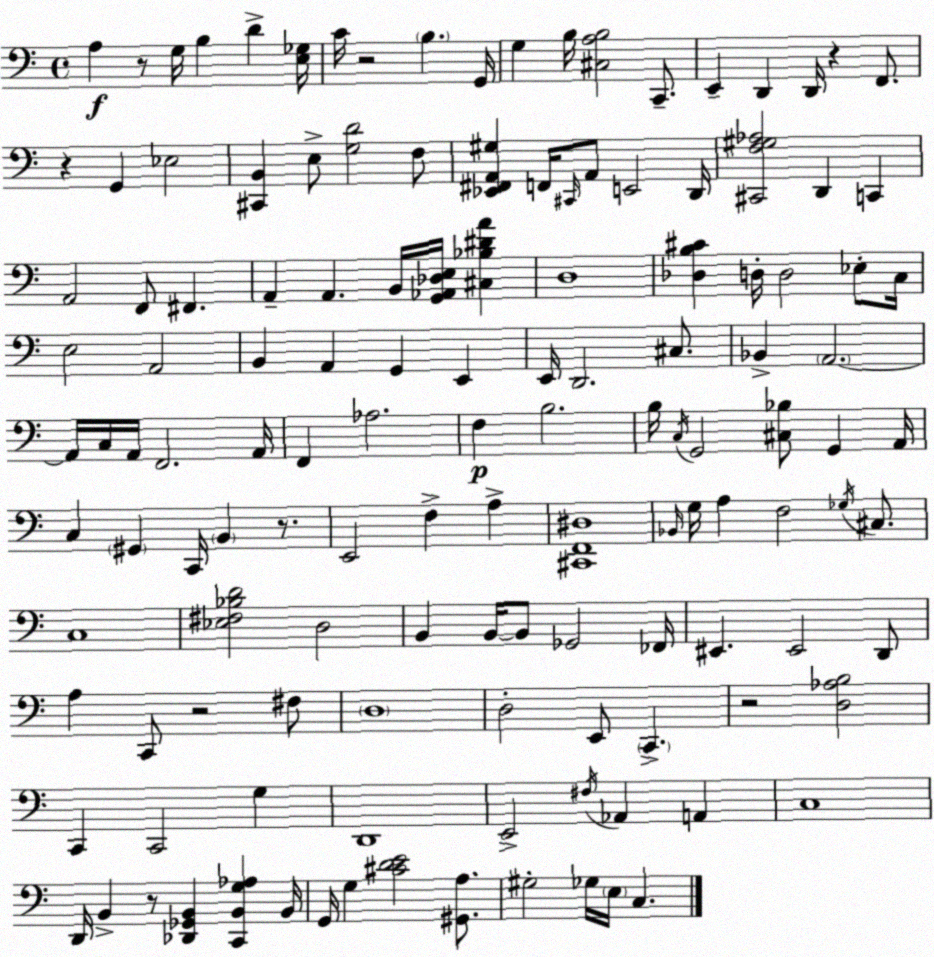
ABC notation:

X:1
T:
M:C
L:1/8
K:C clef=bass
!f!A,2 z G,/2 B,2 !accent!D2 [E,_G,]/2 | C/2 z4 B,3 G,,/2 | G,2 B,/2 [^C,A,B,]4 !tenuto!=C,,3/2 | !tenuto!E,,2 D,,2 D,,/2 z2 F,,3/2 |
z2 G,,2 _E,4 | [^C,,B,,]2 !accent!E, [G,D]4 F, | [_E,,^F,,A,,^G,]2 =F,,/2 {^C,,/2} A,, =E,,4 D,,/2 | [^C,,F,^G,_A,]4 D,,2 =C,,2 |
A,,4 F,, ^F,,3 | !tenuto!A,,2 A,,3 B,,/2 [G,,_A,,_D,E,]/2 [^C,_B,^D=A]2 | D,8 | [_D,B,^C]2 .=D,/2 =D,4 ._E, =C,/2 |
E,4 A,,4 | B,,2 A,,2 G,,2 E,,2 | E,,/2 D,,6 ^C,3/2 | !accent!_B,,2 A,,6- |
A,,/2 C,/2 A,,/2 F,,6 A,,/2 | F,,2 _A,6 | !p!F,2 B,6 | B,/2 {/C,/2} G,,4 [^C,_B,] G,,2 A,,/2 |
C,2 ^G,,2 C,,/2 B,,2 z3/2 | E,,4 !accent!F,2 !accent!A,2 | [^C,,F,,^D,]8 | {_B,,/2} G,/2 A,2 F,4 {/_G,/2} ^C,3/2 |
C,8 | [_E,^F,_B,D]4 D,4 | B,,2 B,,/2- B,, _G,,4 _F,,/2 | ^E,,3 ^E,,4 D,, |
A,2 C,, z4 ^F, | D,8 | .D,4 E,, !accent!C,,3 | z4 [D,_A,B,]4 |
C,,2 C,,4 G,2 | D,,8 | !accent!E,,4 {/^F,/2} _A,,2 =A,,2 | C,8 |
D,,/2 !accent!B,,2 z [_D,,_G,,B,,]2 [C,,B,,=G,_A,]2 B,,/2 | G,,/2 G,2 [^CDE]4 [^G,,A,]3/2 | .^G,4 _G,/2 E,/2 C,3 |]